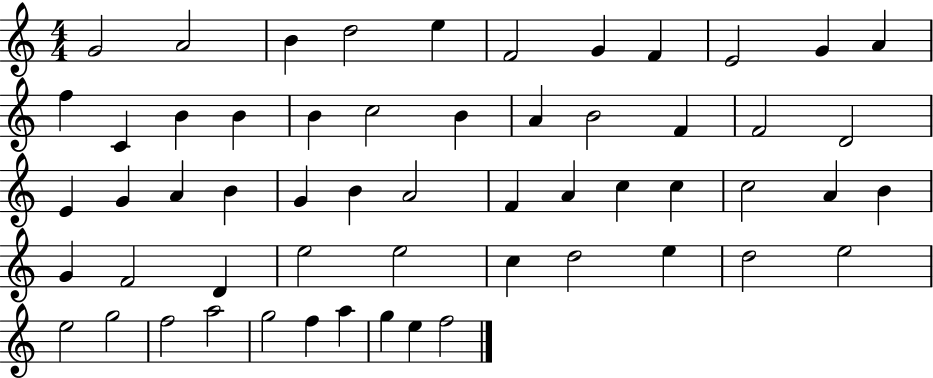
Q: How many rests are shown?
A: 0